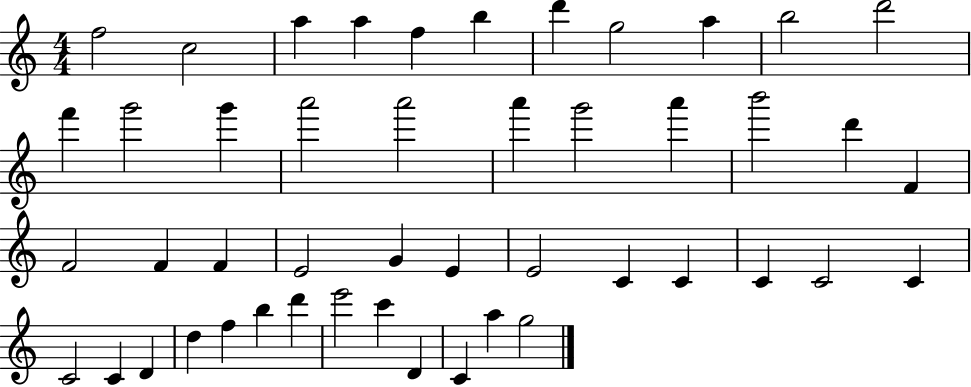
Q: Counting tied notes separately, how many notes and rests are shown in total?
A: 47